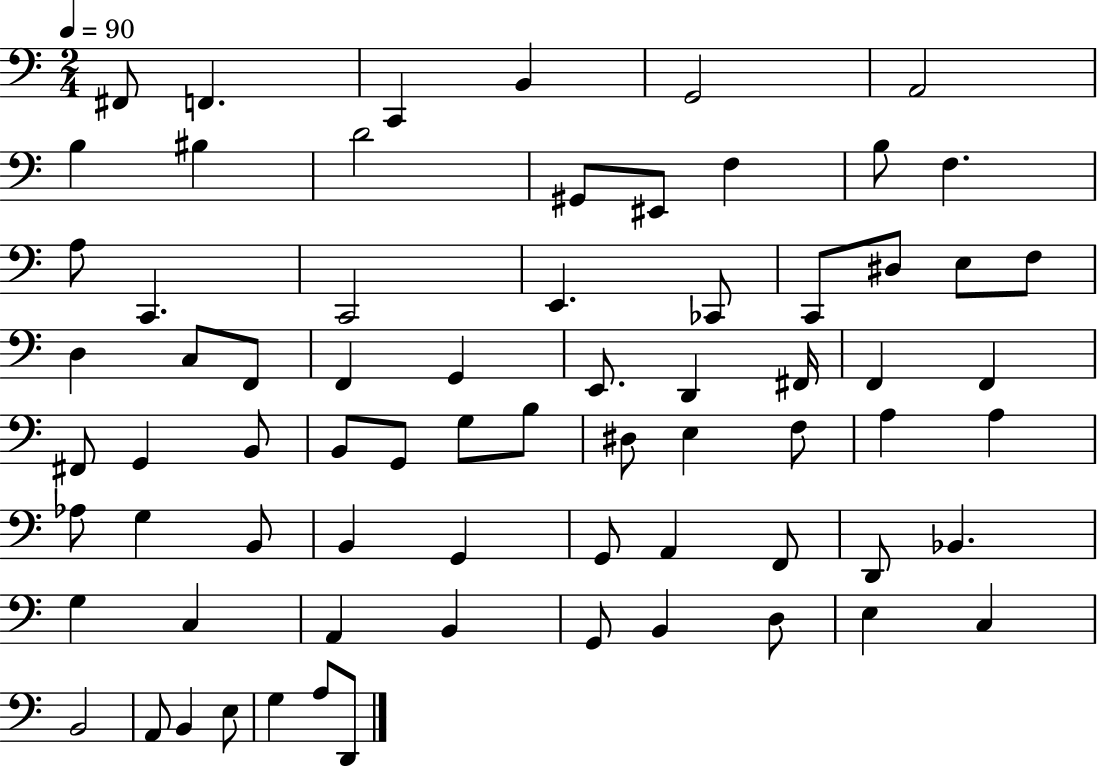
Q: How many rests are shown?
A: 0